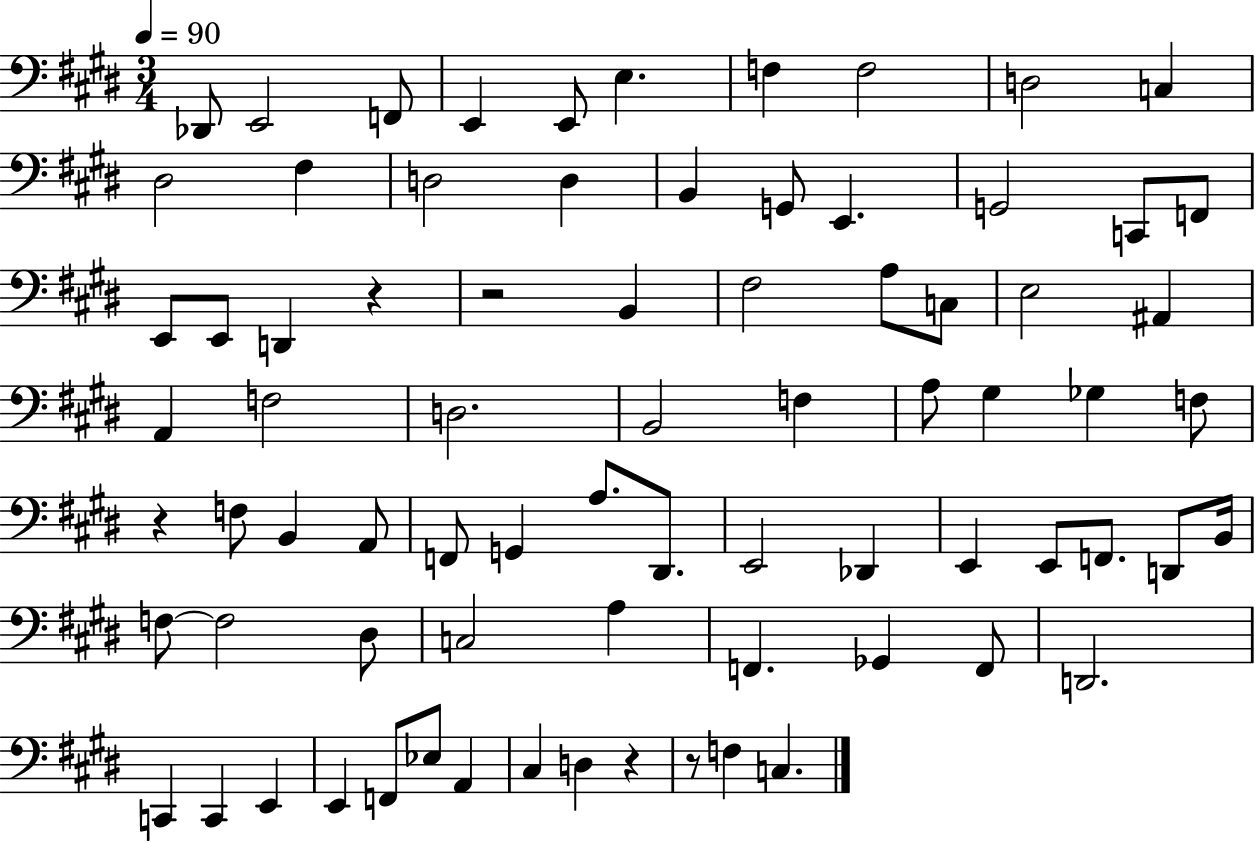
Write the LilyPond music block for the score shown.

{
  \clef bass
  \numericTimeSignature
  \time 3/4
  \key e \major
  \tempo 4 = 90
  des,8 e,2 f,8 | e,4 e,8 e4. | f4 f2 | d2 c4 | \break dis2 fis4 | d2 d4 | b,4 g,8 e,4. | g,2 c,8 f,8 | \break e,8 e,8 d,4 r4 | r2 b,4 | fis2 a8 c8 | e2 ais,4 | \break a,4 f2 | d2. | b,2 f4 | a8 gis4 ges4 f8 | \break r4 f8 b,4 a,8 | f,8 g,4 a8. dis,8. | e,2 des,4 | e,4 e,8 f,8. d,8 b,16 | \break f8~ f2 dis8 | c2 a4 | f,4. ges,4 f,8 | d,2. | \break c,4 c,4 e,4 | e,4 f,8 ees8 a,4 | cis4 d4 r4 | r8 f4 c4. | \break \bar "|."
}